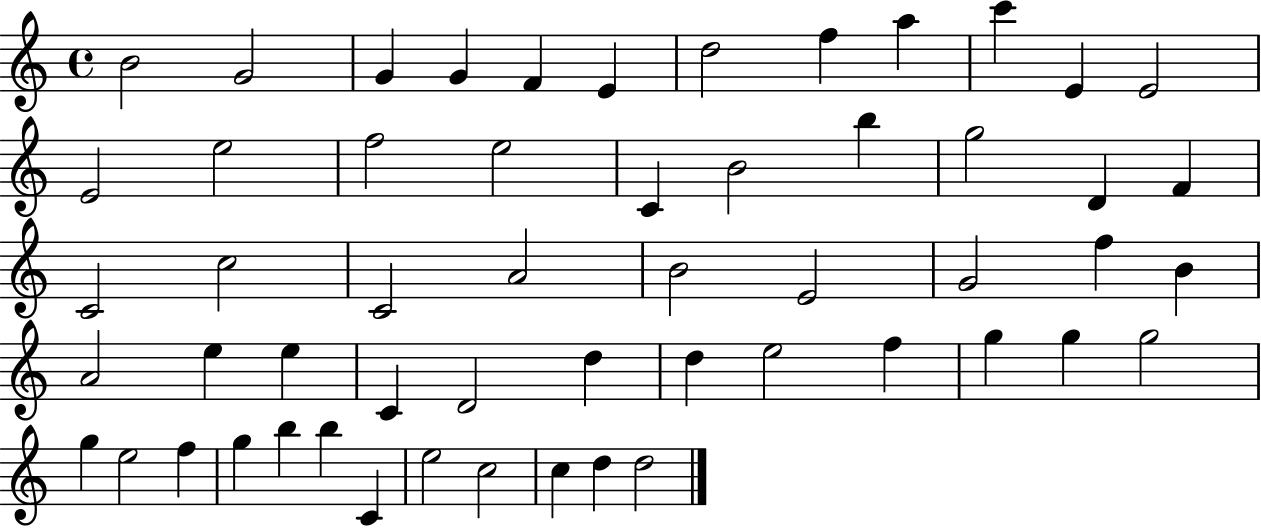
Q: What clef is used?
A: treble